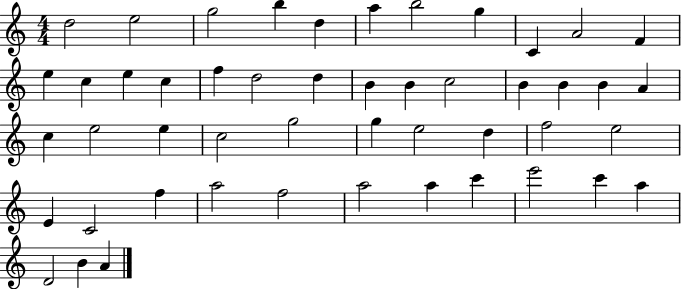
X:1
T:
M:4/4
L:1/8
K:C
d4 e4 | g4 b2 d2 | a2 b4 g2 | C2 A4 F2 |
e2 c2 e2 c2 | f2 d4 d2 | B2 B2 c4 | B2 B2 B2 A2 |
c2 e4 e2 | c4 g4 | g2 e4 d2 | f4 e4 |
E2 C4 f2 | a4 f4 | a4 a2 c'2 | e'4 c'2 a2 |
D4 B2 A2 |]